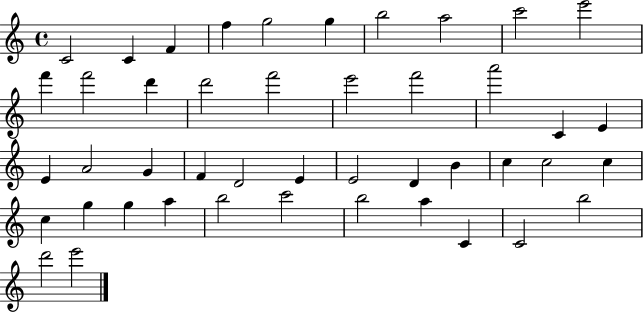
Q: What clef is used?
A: treble